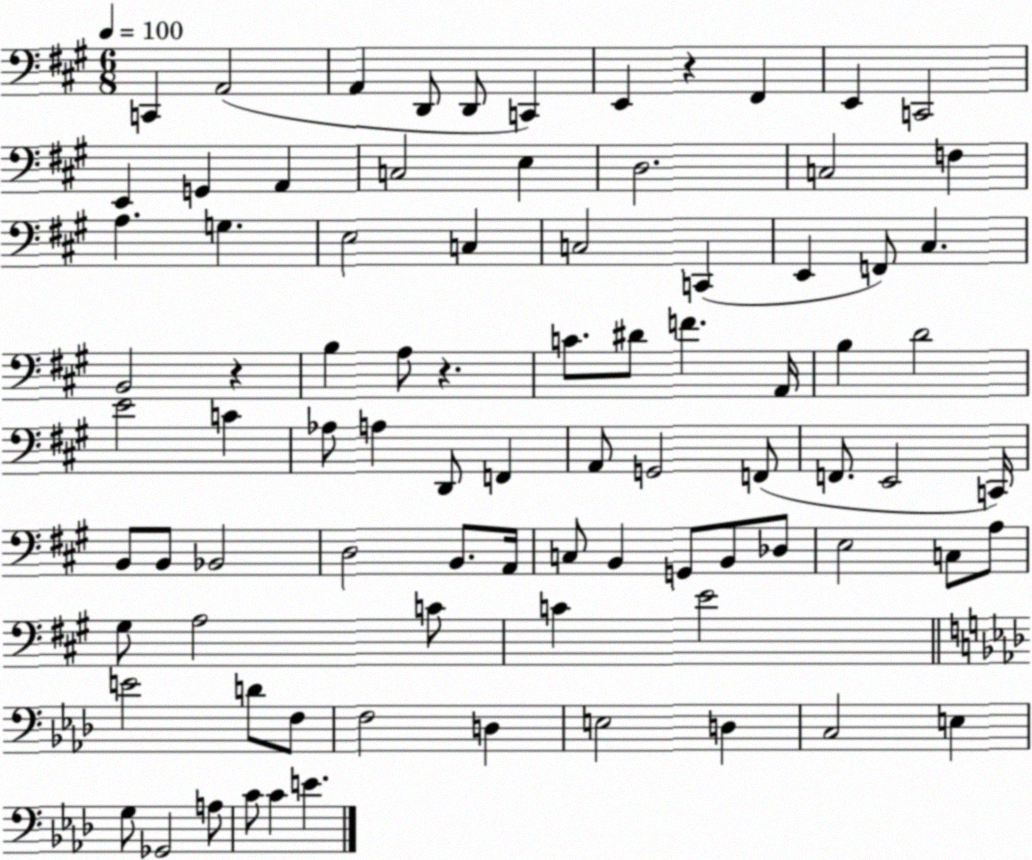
X:1
T:
M:6/8
L:1/8
Q:1/4=100
K:A clef=bass
=C,,2 (A,,4 | A,,2 D,, D,, =C,,2) | E,,2 z2 F,,2 | E,,2 =C,,4 |
E,,2 =G,,2 A,,2 | =C,4 E,2 | D,6 | =C,4 =F,2 |
A,3 =G,3 | E,4 =C,2 | =C,4 (=C,,2 | E,,2 =F,,) C,3 |
B,,4 z2 | B,2 A, z3 | =C3/2 ^D =F3 A,,/2 | B,2 D4 |
E4 =C2 | _A, =A,2 D,, =F,,2 | A,, =G,,4 (=F,, | =F,,3/2 E,,4 =C,,/2) |
B,, B,, _B,,4 | D,4 B,,3/2 A,,/2 | =C, B,,2 =G,, B,, _D, | E,4 =C, A, |
G, A,4 =C | =C2 E4 ||
K:Fm clef=bass
=E4 =D F, | F,4 =D,2 | =E,4 =D,2 | C,4 =E,2 |
G, _G,,4 =A, | C C2 =E3 |]